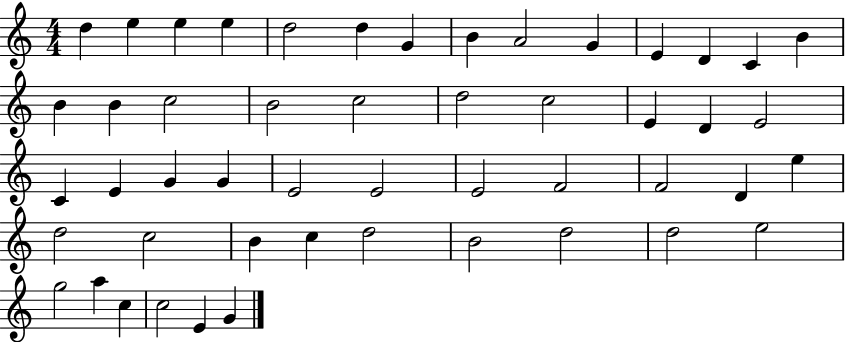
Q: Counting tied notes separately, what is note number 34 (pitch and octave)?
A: D4